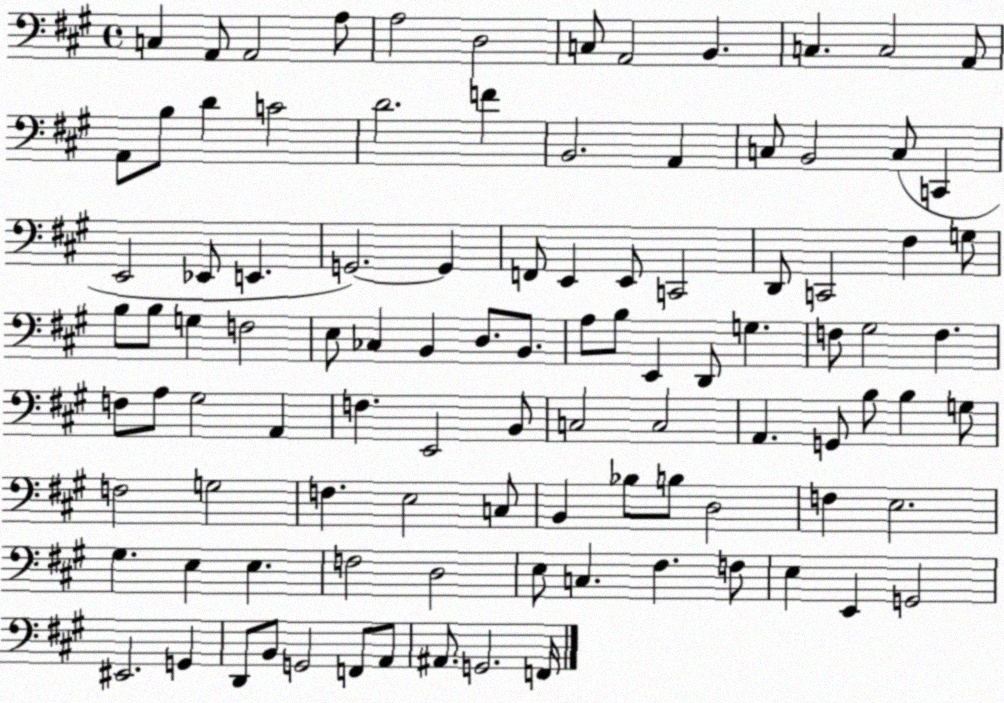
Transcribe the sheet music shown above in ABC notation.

X:1
T:
M:C
L:1/8
K:A clef=bass
=C,2 A,, A,,4 A, | A,4 D,4 | =C, A,,4 B,,3 | =C,3 =C,4 A,, |
A,, B, D2 =C4 | D6 =F2 | B,,6 A,,2 | =C, B,,4 (=C, =C,,2 |
E,,4 _E,, =E,,3 | =G,,6-) =G,,2 | =F,, E,,2 E,, =C,,4 | D,, =C,,4 F,2 =G, |
B, B, =G,2 =F,4 | E, _C,2 B,,2 D,3/2 B,,3/2 | A, B, E,,2 D,, =G,3 | =F, G,4 =F,3 |
=F, A, G,4 A,,2 | =F,3 E,,4 B,, | =C,4 =C,4 | A,,3 =G,, B, B,2 =G, |
=F,4 =G,4 | =F,3 E,4 =C, | B,,2 _B, =B, D,4 | =F,2 E,6 |
G,3 E,2 E,3 | =F,4 D,4 | E, =C,3 F,3 =F, | E,2 E,,2 =G,,4 |
^E,,6 =G,,2 | D,, B,, =G,,4 =F,, A,, | ^A,,3/2 =G,,6 =F,,/2 |]